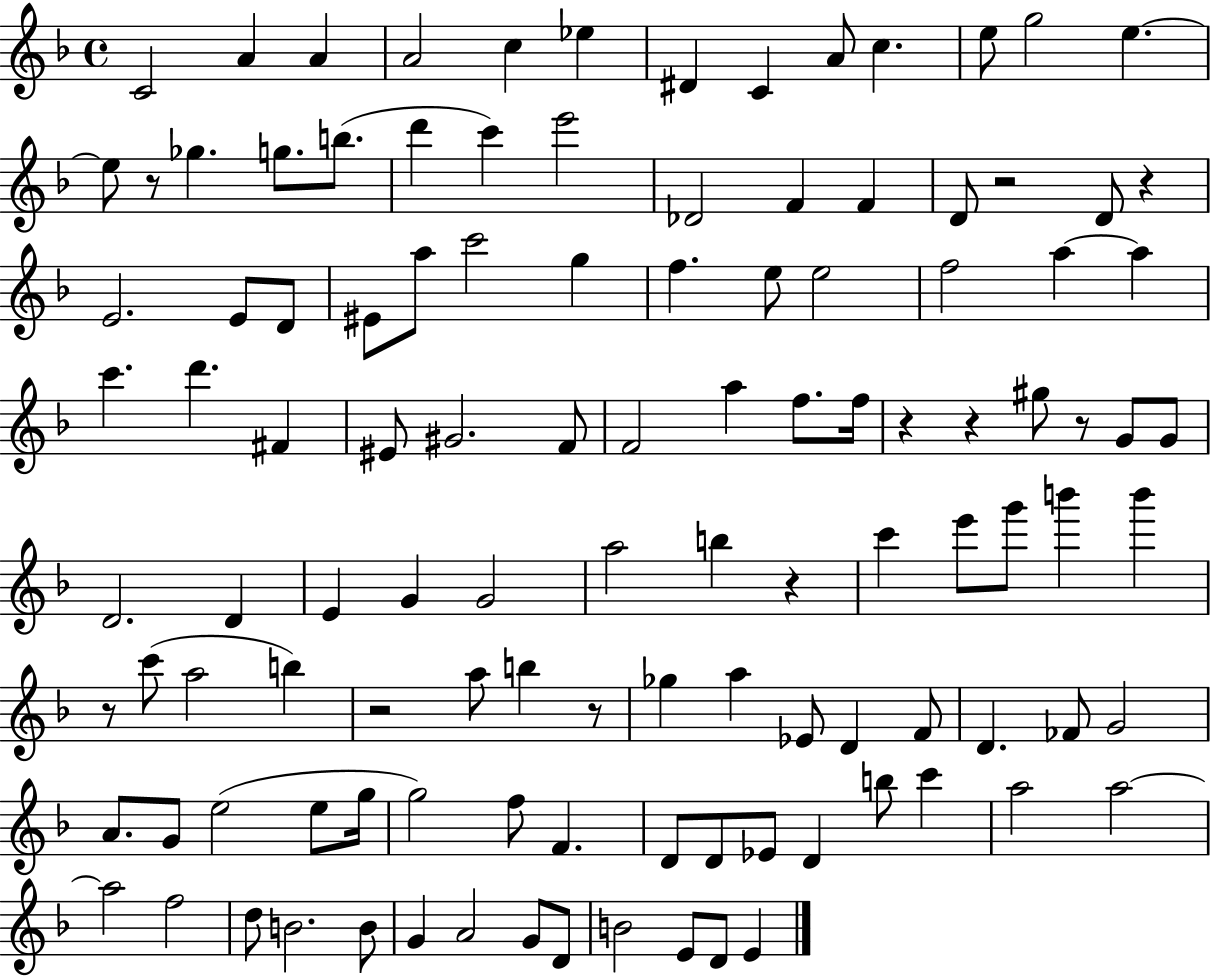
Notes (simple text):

C4/h A4/q A4/q A4/h C5/q Eb5/q D#4/q C4/q A4/e C5/q. E5/e G5/h E5/q. E5/e R/e Gb5/q. G5/e. B5/e. D6/q C6/q E6/h Db4/h F4/q F4/q D4/e R/h D4/e R/q E4/h. E4/e D4/e E#4/e A5/e C6/h G5/q F5/q. E5/e E5/h F5/h A5/q A5/q C6/q. D6/q. F#4/q E#4/e G#4/h. F4/e F4/h A5/q F5/e. F5/s R/q R/q G#5/e R/e G4/e G4/e D4/h. D4/q E4/q G4/q G4/h A5/h B5/q R/q C6/q E6/e G6/e B6/q B6/q R/e C6/e A5/h B5/q R/h A5/e B5/q R/e Gb5/q A5/q Eb4/e D4/q F4/e D4/q. Fb4/e G4/h A4/e. G4/e E5/h E5/e G5/s G5/h F5/e F4/q. D4/e D4/e Eb4/e D4/q B5/e C6/q A5/h A5/h A5/h F5/h D5/e B4/h. B4/e G4/q A4/h G4/e D4/e B4/h E4/e D4/e E4/q